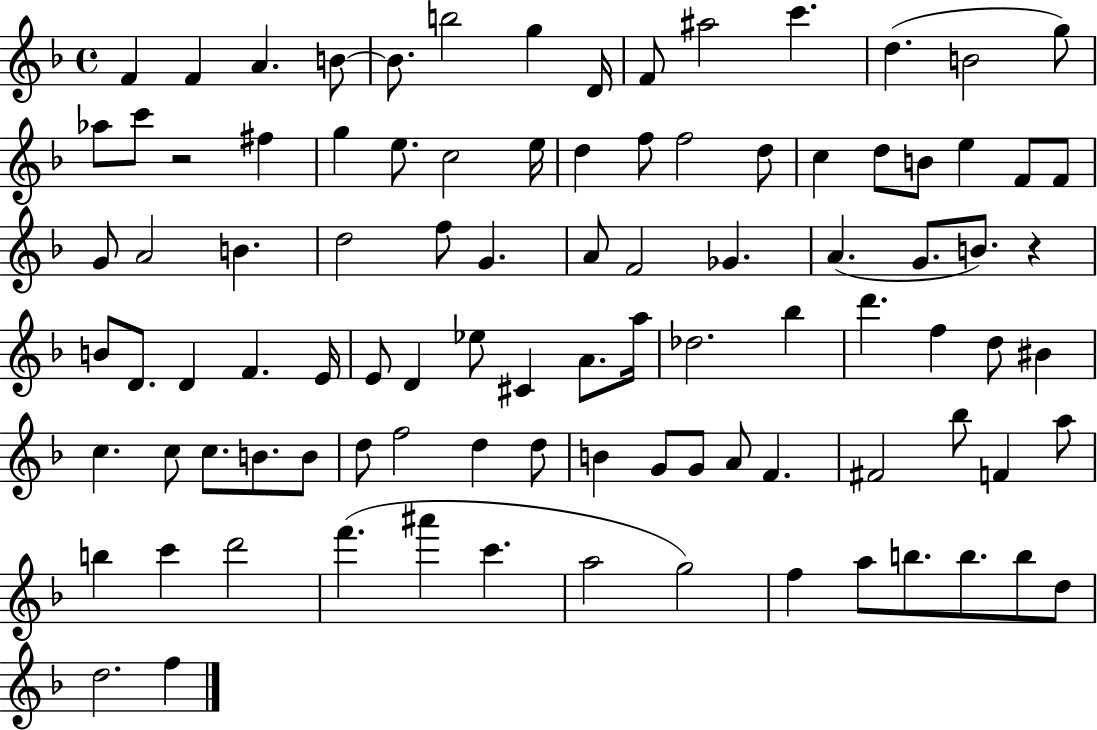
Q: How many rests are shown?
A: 2